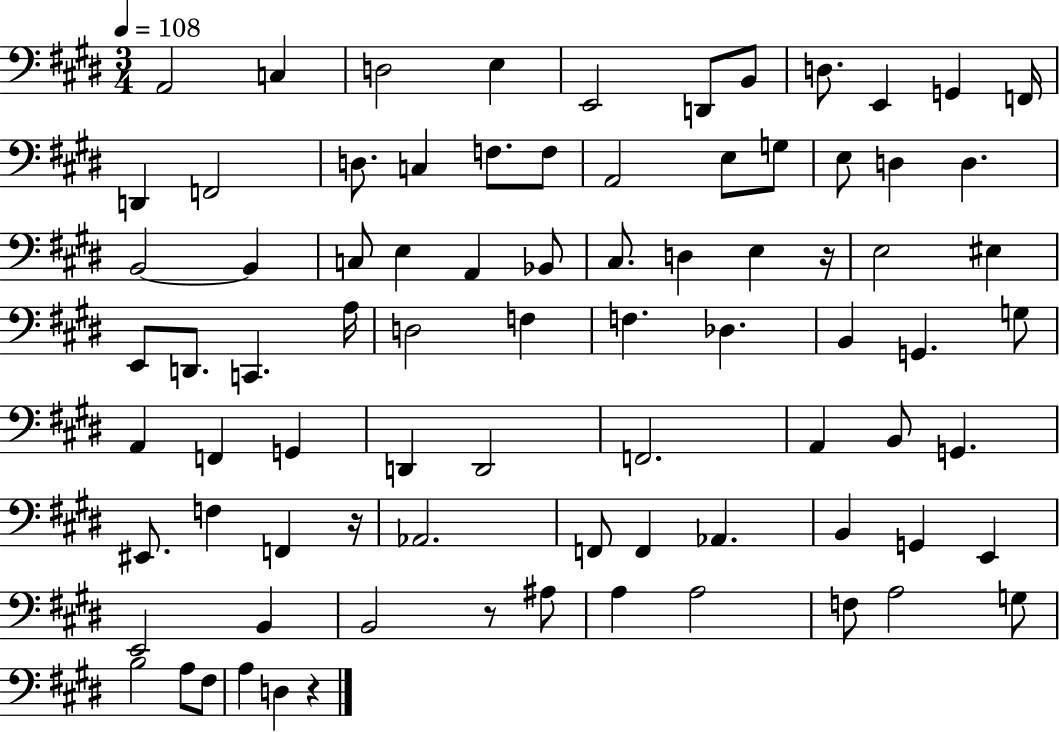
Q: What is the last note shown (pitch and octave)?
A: D3